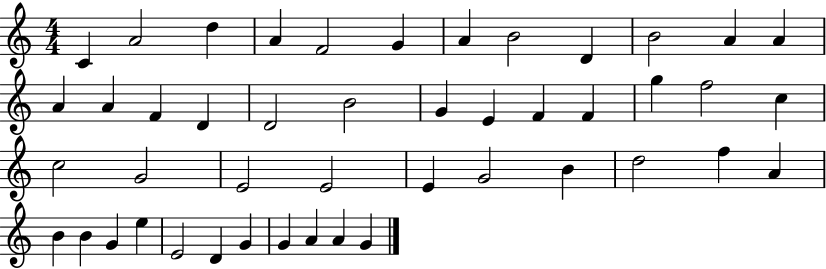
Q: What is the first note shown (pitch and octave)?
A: C4